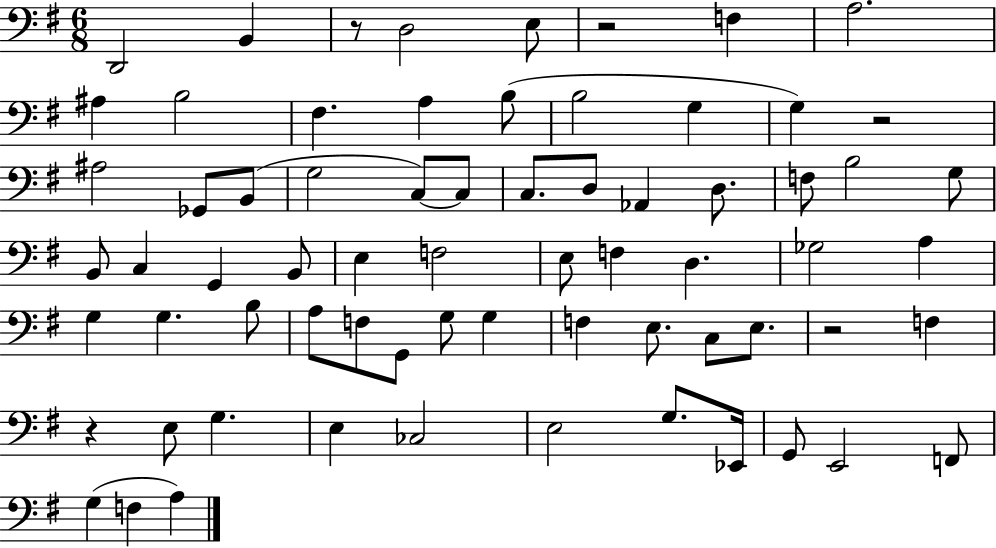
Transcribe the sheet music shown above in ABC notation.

X:1
T:
M:6/8
L:1/8
K:G clef=bass
D,,4 B,,2 | z D,4 E, | z4 =F,2 | A,6 |
^A,2 B,4 | F,3 A,2 (B, | B,4 G,2 | G,2) z4 |
^A,4 _G,, (B,, | G,4 C,-) C, | C,3/2 D, _A,,2 D,3/2 | =F, B,4 G, |
B,, C,2 G,,2 B,, | E,2 =F,4 | E, =F,2 D,3 | _G,4 A,2 |
G,2 G,3 B, | A, =F, G,, G, G,2 | =F,2 E,3/2 C, E,3/2 | z4 =F,2 |
z2 E, G,3 | E,2 _C,4 | E,4 G,3/2 _E,,/2 | G,, E,,4 =F,, |
(G,2 =F,2 A,2) |]